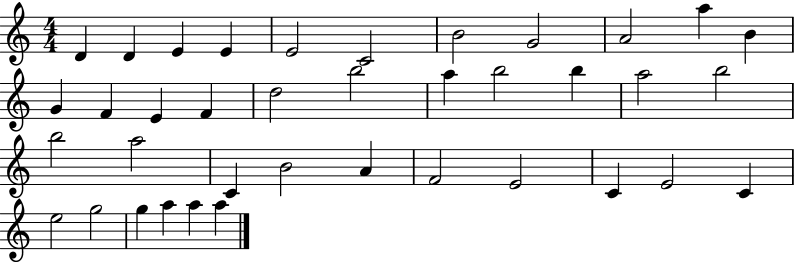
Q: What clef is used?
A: treble